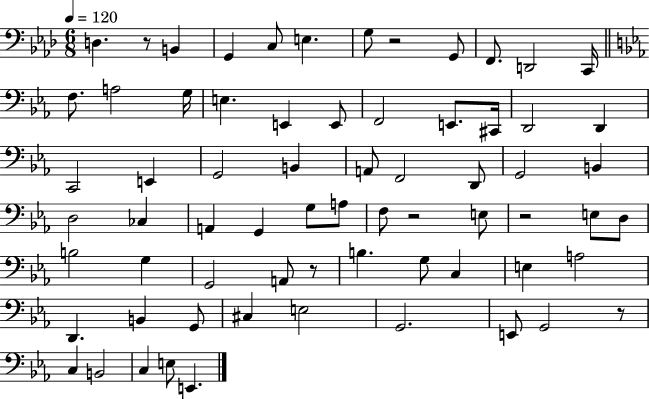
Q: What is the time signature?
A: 6/8